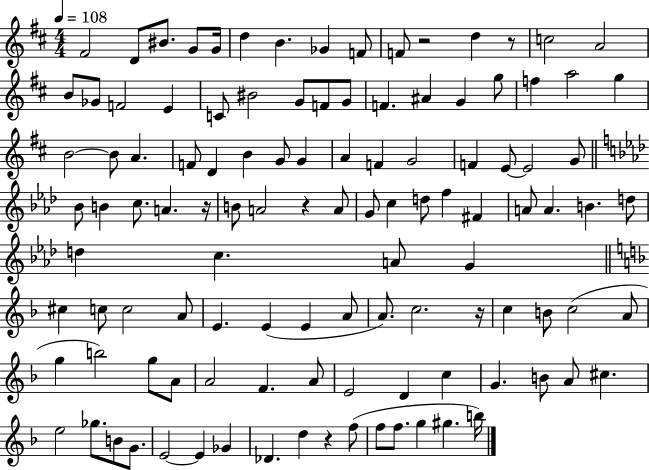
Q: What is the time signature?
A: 4/4